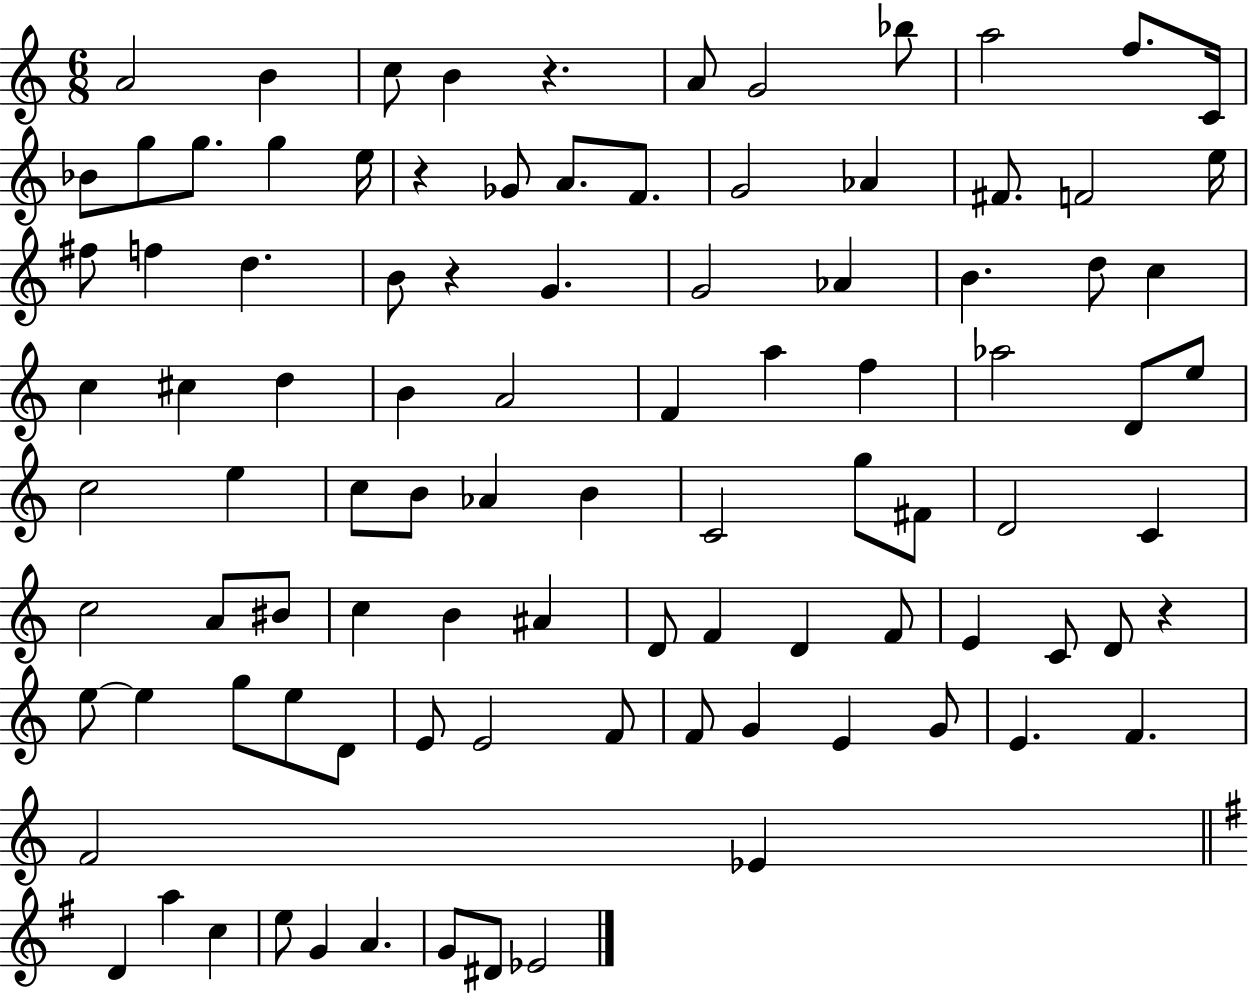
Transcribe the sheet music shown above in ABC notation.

X:1
T:
M:6/8
L:1/8
K:C
A4 B2 | c B2 z3 | A G4 _b | a4 f3/2 C/2 |
_B g g3/2 g2 e/2 | z2 _G A3/2 F3/2 | G4 _A2 | ^F3/2 =F4 e/2 |
^f =f2 d3 | B z2 G3 | G4 _A2 | B3 d c2 |
c2 ^c2 d2 | B2 A4 | F2 a2 f2 | _a4 D e |
c4 e2 | c B _A2 B2 | C4 g ^F | D4 C2 |
c4 A ^B | c2 B2 ^A2 | D F2 D2 F | E2 C D z2 |
e- e2 g e D | E E4 F | F G2 E2 G | E3 F3 |
F4 _E2 ||
K:G
D2 a2 c2 | e G2 A3 | G ^D _E4 |]